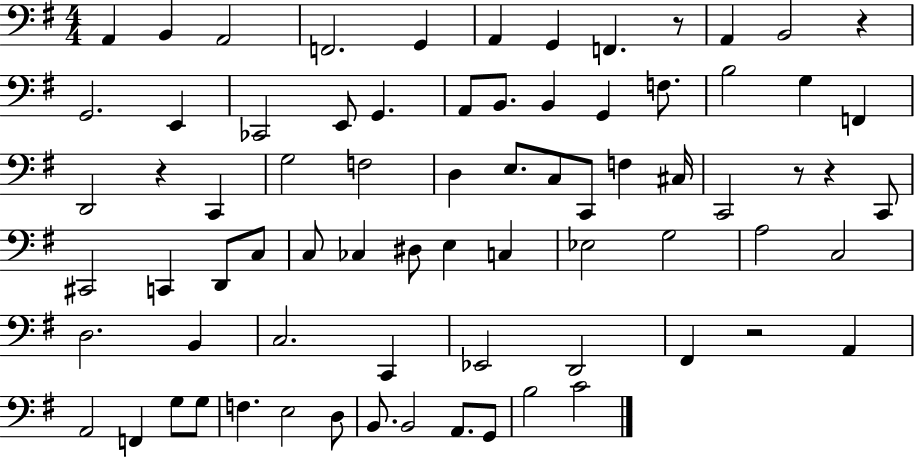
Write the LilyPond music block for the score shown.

{
  \clef bass
  \numericTimeSignature
  \time 4/4
  \key g \major
  a,4 b,4 a,2 | f,2. g,4 | a,4 g,4 f,4. r8 | a,4 b,2 r4 | \break g,2. e,4 | ces,2 e,8 g,4. | a,8 b,8. b,4 g,4 f8. | b2 g4 f,4 | \break d,2 r4 c,4 | g2 f2 | d4 e8. c8 c,8 f4 cis16 | c,2 r8 r4 c,8 | \break cis,2 c,4 d,8 c8 | c8 ces4 dis8 e4 c4 | ees2 g2 | a2 c2 | \break d2. b,4 | c2. c,4 | ees,2 d,2 | fis,4 r2 a,4 | \break a,2 f,4 g8 g8 | f4. e2 d8 | b,8. b,2 a,8. g,8 | b2 c'2 | \break \bar "|."
}